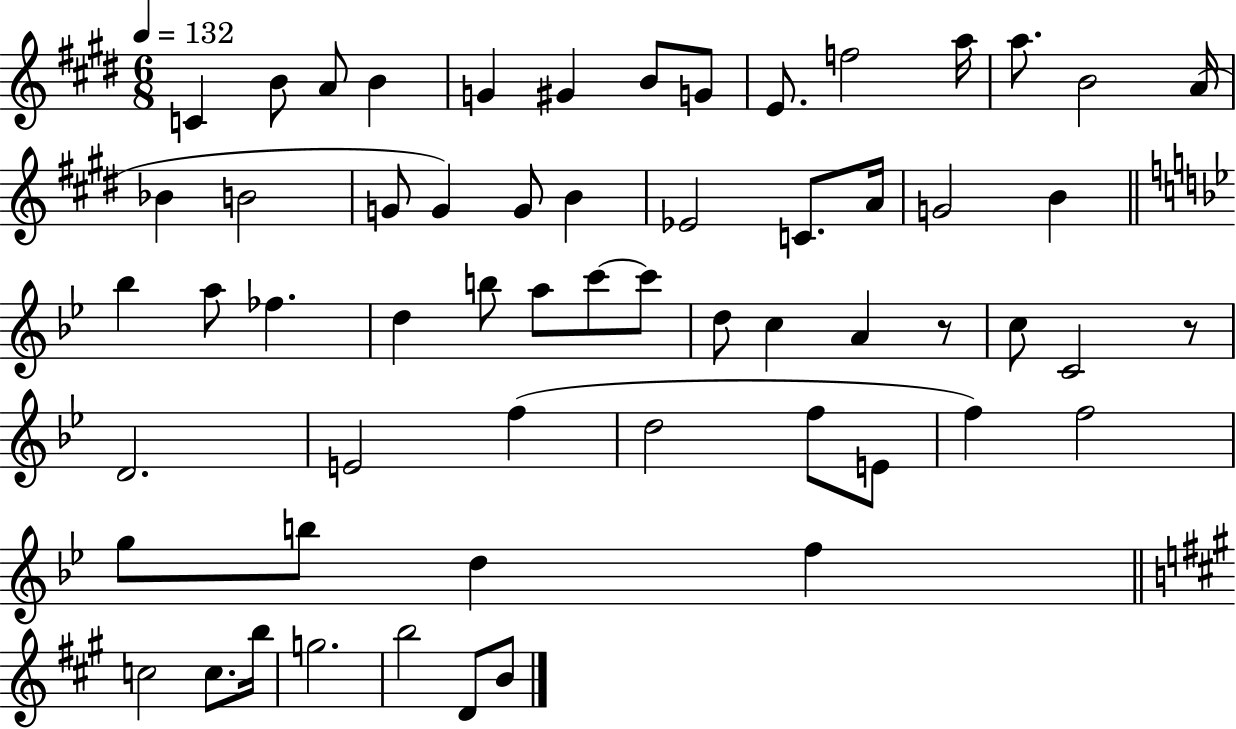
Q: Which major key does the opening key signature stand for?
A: E major